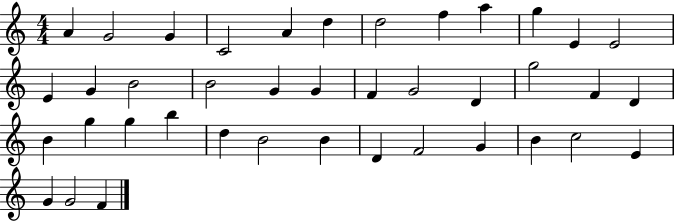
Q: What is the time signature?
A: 4/4